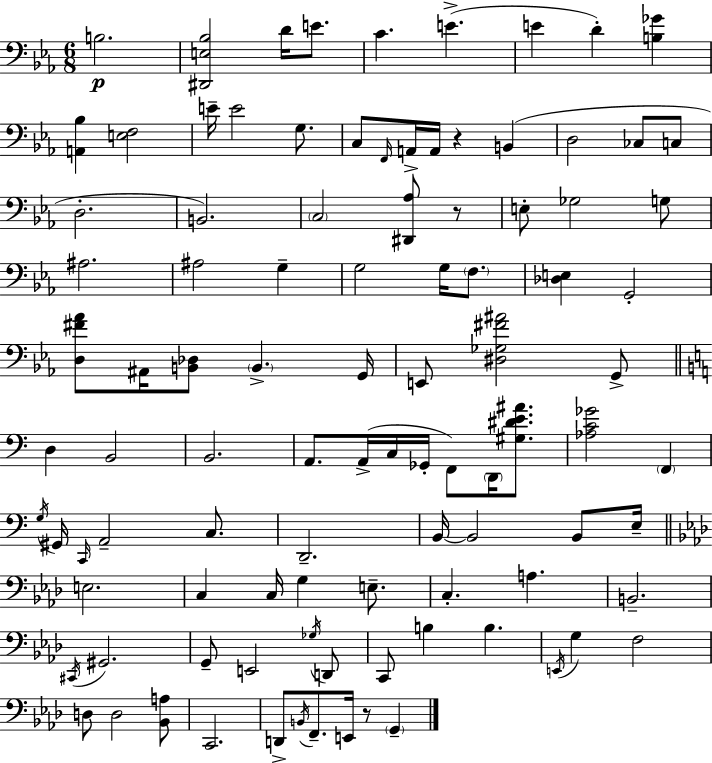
{
  \clef bass
  \numericTimeSignature
  \time 6/8
  \key ees \major
  b2.\p | <dis, e bes>2 d'16 e'8. | c'4. e'4.->( | e'4 d'4-.) <b ges'>4 | \break <a, bes>4 <e f>2 | e'16-- e'2 g8. | c8 \grace { f,16 } a,16-> a,16 r4 b,4( | d2 ces8 c8 | \break d2.-. | b,2.) | \parenthesize c2 <dis, aes>8 r8 | e8-. ges2 g8 | \break ais2. | ais2 g4-- | g2 g16 \parenthesize f8. | <des e>4 g,2-. | \break <d fis' aes'>8 ais,16 <b, des>8 \parenthesize b,4.-> g,16 | e,8 <dis ges fis' ais'>2 g,8-> | \bar "||" \break \key a \minor d4 b,2 | b,2. | a,8. a,16->( c16 ges,16-. f,8) \parenthesize d,16 <gis dis' e' ais'>8. | <aes c' ges'>2 \parenthesize f,4 | \break \acciaccatura { g16 } gis,16 \grace { c,16 } a,2-- c8. | d,2.-- | b,16~ b,2 b,8 e16-- | \bar "||" \break \key aes \major e2. | c4 c16 g4 e8.-- | c4.-. a4. | b,2.-- | \break \acciaccatura { cis,16 } gis,2. | g,8-- e,2 \acciaccatura { ges16 } d,8 | c,8 b4 b4. | \acciaccatura { e,16 } g4 f2 | \break d8 d2 <bes, a>8 | c,2. | d,8-> \acciaccatura { b,16 } f,8.-- e,16 r8 \parenthesize g,4-- | \bar "|."
}